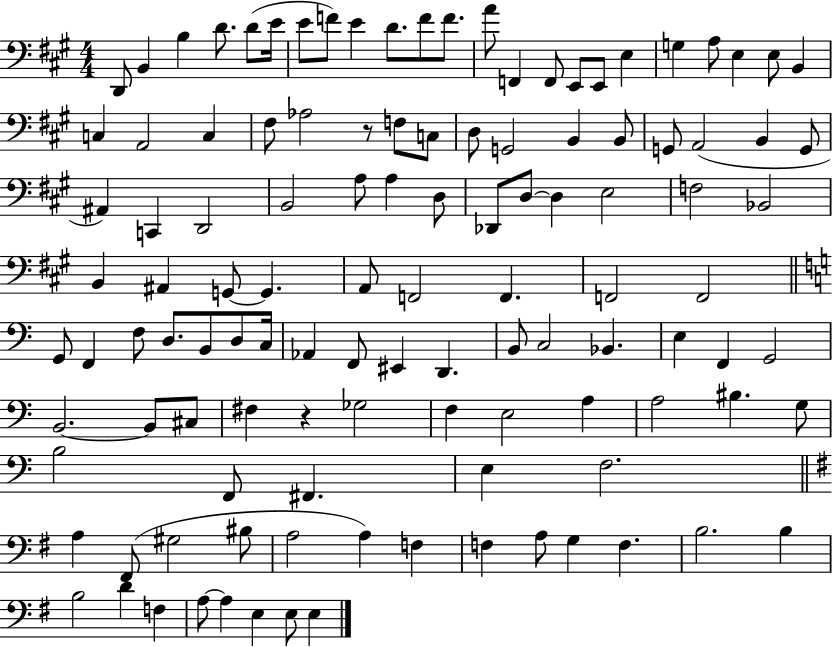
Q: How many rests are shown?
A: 2